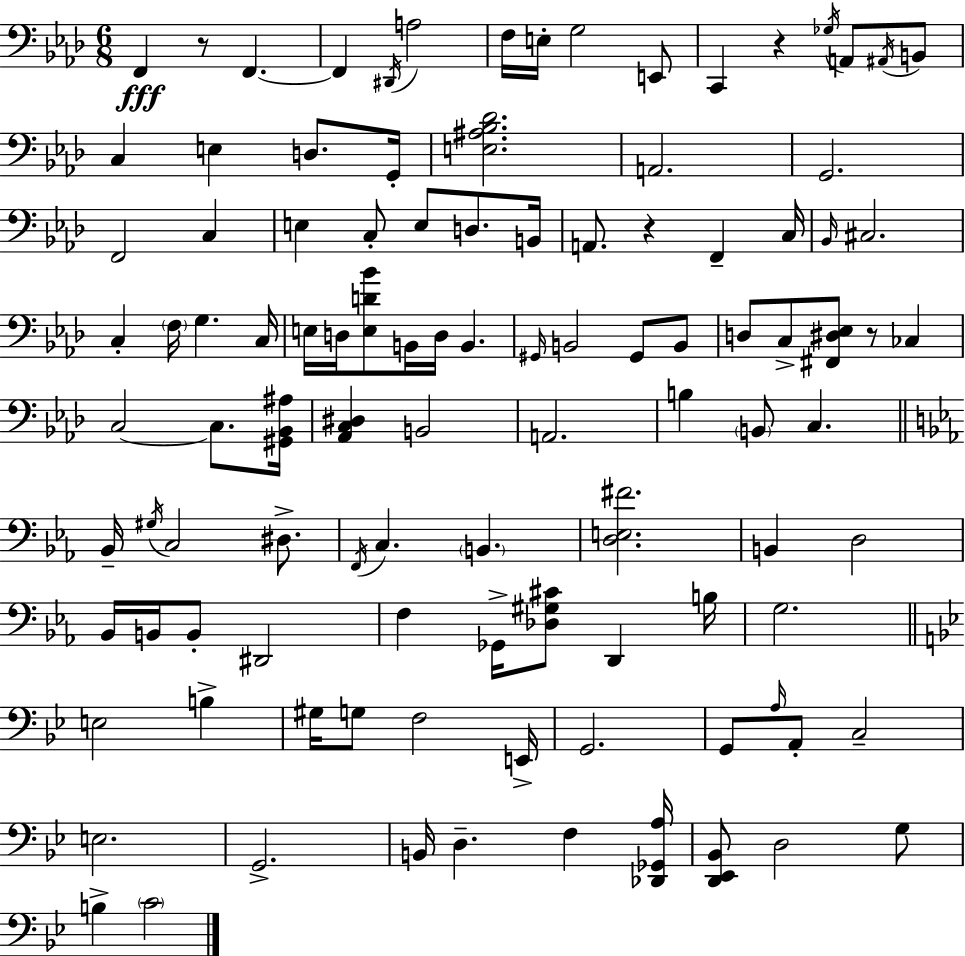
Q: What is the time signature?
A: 6/8